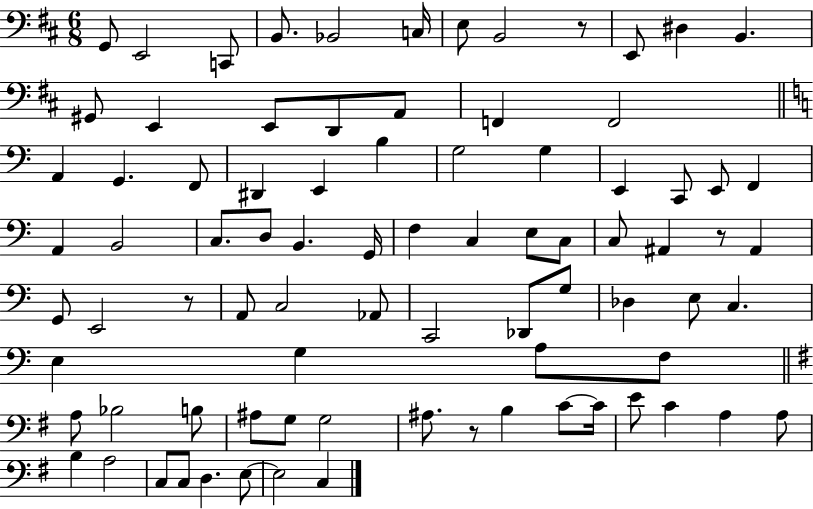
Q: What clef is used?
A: bass